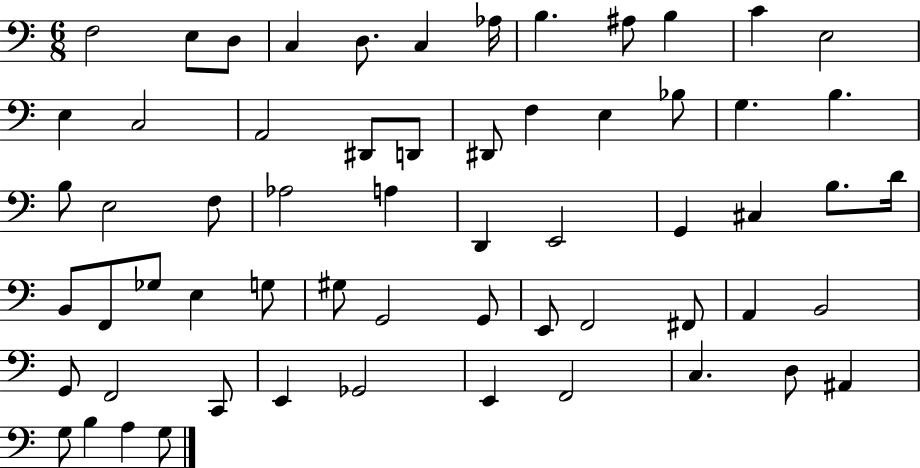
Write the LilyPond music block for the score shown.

{
  \clef bass
  \numericTimeSignature
  \time 6/8
  \key c \major
  f2 e8 d8 | c4 d8. c4 aes16 | b4. ais8 b4 | c'4 e2 | \break e4 c2 | a,2 dis,8 d,8 | dis,8 f4 e4 bes8 | g4. b4. | \break b8 e2 f8 | aes2 a4 | d,4 e,2 | g,4 cis4 b8. d'16 | \break b,8 f,8 ges8 e4 g8 | gis8 g,2 g,8 | e,8 f,2 fis,8 | a,4 b,2 | \break g,8 f,2 c,8 | e,4 ges,2 | e,4 f,2 | c4. d8 ais,4 | \break g8 b4 a4 g8 | \bar "|."
}